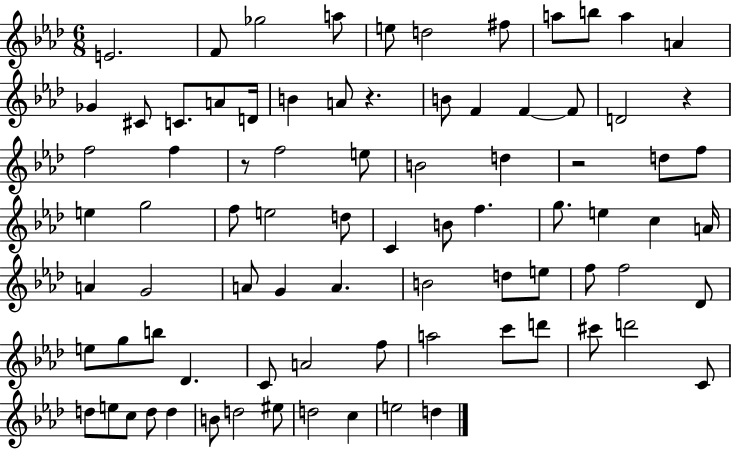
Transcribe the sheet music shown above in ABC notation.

X:1
T:
M:6/8
L:1/8
K:Ab
=E6 | F _g4 =a | =e =d4 ^f | =a =b =a2 =A2 |
_G2 ^C =C3/2 =A =D/2 | =B2 =A z3 | =B F2 F2- F | =D4 z2 |
f4 f2 | z f4 =e | =B4 =d2 | z4 =d f |
=e2 g4 | f =e4 =d | C2 =B f3 | g3/2 =e2 c2 =A/2 |
=A2 G4 | =A G2 =A3 | =B4 =d =e | f f4 D |
=e g =b D3 | C =A4 f | =a4 c' =d' | ^c' =d'4 =C |
=d =e c =d =d2 | =B =d4 ^e | =d4 c2 | =e4 =d2 |]